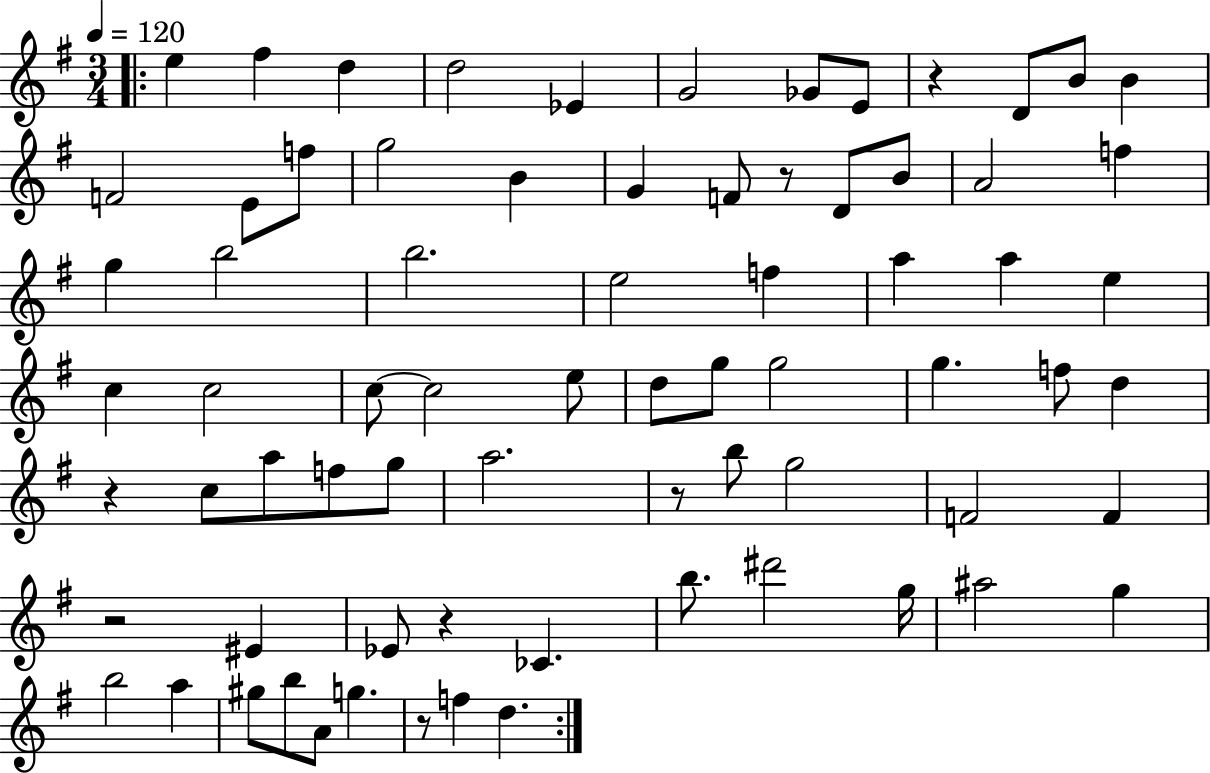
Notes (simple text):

E5/q F#5/q D5/q D5/h Eb4/q G4/h Gb4/e E4/e R/q D4/e B4/e B4/q F4/h E4/e F5/e G5/h B4/q G4/q F4/e R/e D4/e B4/e A4/h F5/q G5/q B5/h B5/h. E5/h F5/q A5/q A5/q E5/q C5/q C5/h C5/e C5/h E5/e D5/e G5/e G5/h G5/q. F5/e D5/q R/q C5/e A5/e F5/e G5/e A5/h. R/e B5/e G5/h F4/h F4/q R/h E#4/q Eb4/e R/q Cb4/q. B5/e. D#6/h G5/s A#5/h G5/q B5/h A5/q G#5/e B5/e A4/e G5/q. R/e F5/q D5/q.